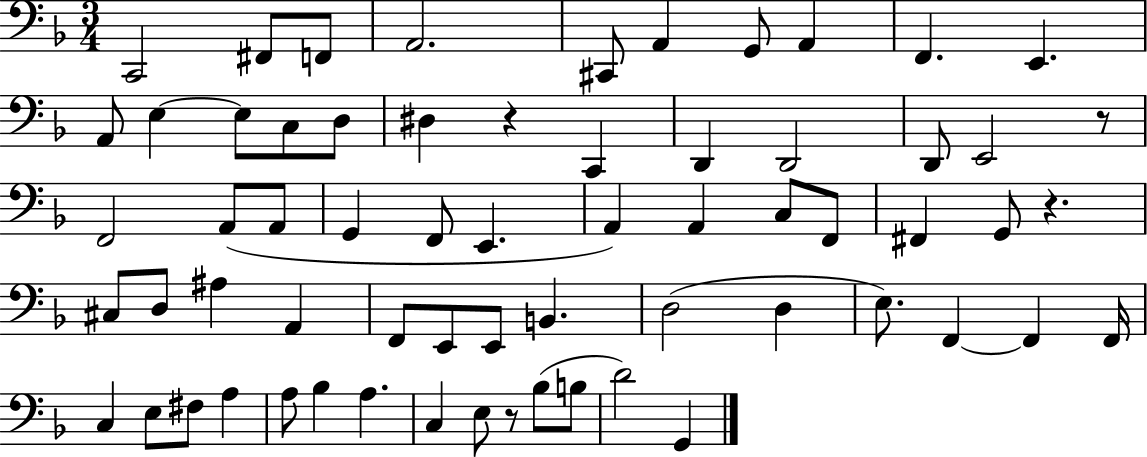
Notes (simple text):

C2/h F#2/e F2/e A2/h. C#2/e A2/q G2/e A2/q F2/q. E2/q. A2/e E3/q E3/e C3/e D3/e D#3/q R/q C2/q D2/q D2/h D2/e E2/h R/e F2/h A2/e A2/e G2/q F2/e E2/q. A2/q A2/q C3/e F2/e F#2/q G2/e R/q. C#3/e D3/e A#3/q A2/q F2/e E2/e E2/e B2/q. D3/h D3/q E3/e. F2/q F2/q F2/s C3/q E3/e F#3/e A3/q A3/e Bb3/q A3/q. C3/q E3/e R/e Bb3/e B3/e D4/h G2/q